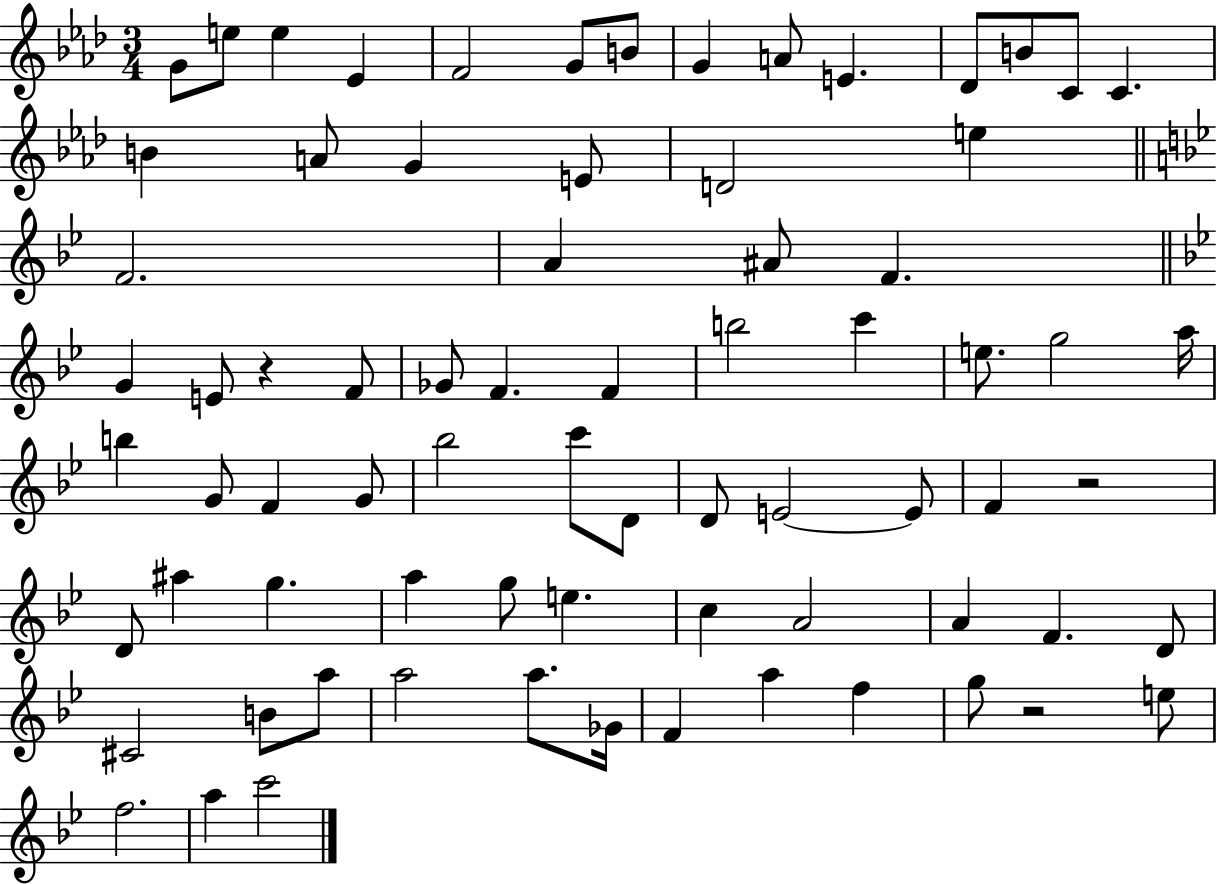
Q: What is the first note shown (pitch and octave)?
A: G4